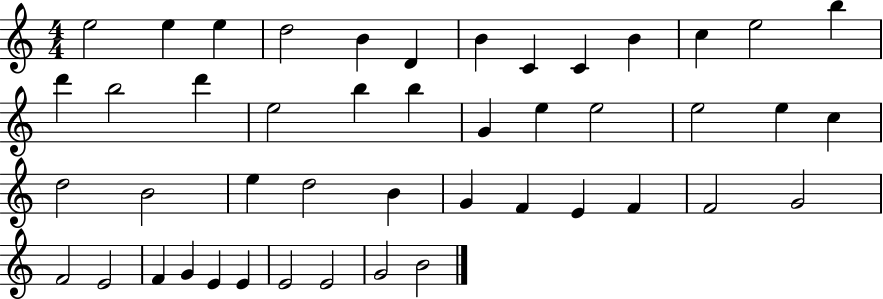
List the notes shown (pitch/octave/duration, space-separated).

E5/h E5/q E5/q D5/h B4/q D4/q B4/q C4/q C4/q B4/q C5/q E5/h B5/q D6/q B5/h D6/q E5/h B5/q B5/q G4/q E5/q E5/h E5/h E5/q C5/q D5/h B4/h E5/q D5/h B4/q G4/q F4/q E4/q F4/q F4/h G4/h F4/h E4/h F4/q G4/q E4/q E4/q E4/h E4/h G4/h B4/h